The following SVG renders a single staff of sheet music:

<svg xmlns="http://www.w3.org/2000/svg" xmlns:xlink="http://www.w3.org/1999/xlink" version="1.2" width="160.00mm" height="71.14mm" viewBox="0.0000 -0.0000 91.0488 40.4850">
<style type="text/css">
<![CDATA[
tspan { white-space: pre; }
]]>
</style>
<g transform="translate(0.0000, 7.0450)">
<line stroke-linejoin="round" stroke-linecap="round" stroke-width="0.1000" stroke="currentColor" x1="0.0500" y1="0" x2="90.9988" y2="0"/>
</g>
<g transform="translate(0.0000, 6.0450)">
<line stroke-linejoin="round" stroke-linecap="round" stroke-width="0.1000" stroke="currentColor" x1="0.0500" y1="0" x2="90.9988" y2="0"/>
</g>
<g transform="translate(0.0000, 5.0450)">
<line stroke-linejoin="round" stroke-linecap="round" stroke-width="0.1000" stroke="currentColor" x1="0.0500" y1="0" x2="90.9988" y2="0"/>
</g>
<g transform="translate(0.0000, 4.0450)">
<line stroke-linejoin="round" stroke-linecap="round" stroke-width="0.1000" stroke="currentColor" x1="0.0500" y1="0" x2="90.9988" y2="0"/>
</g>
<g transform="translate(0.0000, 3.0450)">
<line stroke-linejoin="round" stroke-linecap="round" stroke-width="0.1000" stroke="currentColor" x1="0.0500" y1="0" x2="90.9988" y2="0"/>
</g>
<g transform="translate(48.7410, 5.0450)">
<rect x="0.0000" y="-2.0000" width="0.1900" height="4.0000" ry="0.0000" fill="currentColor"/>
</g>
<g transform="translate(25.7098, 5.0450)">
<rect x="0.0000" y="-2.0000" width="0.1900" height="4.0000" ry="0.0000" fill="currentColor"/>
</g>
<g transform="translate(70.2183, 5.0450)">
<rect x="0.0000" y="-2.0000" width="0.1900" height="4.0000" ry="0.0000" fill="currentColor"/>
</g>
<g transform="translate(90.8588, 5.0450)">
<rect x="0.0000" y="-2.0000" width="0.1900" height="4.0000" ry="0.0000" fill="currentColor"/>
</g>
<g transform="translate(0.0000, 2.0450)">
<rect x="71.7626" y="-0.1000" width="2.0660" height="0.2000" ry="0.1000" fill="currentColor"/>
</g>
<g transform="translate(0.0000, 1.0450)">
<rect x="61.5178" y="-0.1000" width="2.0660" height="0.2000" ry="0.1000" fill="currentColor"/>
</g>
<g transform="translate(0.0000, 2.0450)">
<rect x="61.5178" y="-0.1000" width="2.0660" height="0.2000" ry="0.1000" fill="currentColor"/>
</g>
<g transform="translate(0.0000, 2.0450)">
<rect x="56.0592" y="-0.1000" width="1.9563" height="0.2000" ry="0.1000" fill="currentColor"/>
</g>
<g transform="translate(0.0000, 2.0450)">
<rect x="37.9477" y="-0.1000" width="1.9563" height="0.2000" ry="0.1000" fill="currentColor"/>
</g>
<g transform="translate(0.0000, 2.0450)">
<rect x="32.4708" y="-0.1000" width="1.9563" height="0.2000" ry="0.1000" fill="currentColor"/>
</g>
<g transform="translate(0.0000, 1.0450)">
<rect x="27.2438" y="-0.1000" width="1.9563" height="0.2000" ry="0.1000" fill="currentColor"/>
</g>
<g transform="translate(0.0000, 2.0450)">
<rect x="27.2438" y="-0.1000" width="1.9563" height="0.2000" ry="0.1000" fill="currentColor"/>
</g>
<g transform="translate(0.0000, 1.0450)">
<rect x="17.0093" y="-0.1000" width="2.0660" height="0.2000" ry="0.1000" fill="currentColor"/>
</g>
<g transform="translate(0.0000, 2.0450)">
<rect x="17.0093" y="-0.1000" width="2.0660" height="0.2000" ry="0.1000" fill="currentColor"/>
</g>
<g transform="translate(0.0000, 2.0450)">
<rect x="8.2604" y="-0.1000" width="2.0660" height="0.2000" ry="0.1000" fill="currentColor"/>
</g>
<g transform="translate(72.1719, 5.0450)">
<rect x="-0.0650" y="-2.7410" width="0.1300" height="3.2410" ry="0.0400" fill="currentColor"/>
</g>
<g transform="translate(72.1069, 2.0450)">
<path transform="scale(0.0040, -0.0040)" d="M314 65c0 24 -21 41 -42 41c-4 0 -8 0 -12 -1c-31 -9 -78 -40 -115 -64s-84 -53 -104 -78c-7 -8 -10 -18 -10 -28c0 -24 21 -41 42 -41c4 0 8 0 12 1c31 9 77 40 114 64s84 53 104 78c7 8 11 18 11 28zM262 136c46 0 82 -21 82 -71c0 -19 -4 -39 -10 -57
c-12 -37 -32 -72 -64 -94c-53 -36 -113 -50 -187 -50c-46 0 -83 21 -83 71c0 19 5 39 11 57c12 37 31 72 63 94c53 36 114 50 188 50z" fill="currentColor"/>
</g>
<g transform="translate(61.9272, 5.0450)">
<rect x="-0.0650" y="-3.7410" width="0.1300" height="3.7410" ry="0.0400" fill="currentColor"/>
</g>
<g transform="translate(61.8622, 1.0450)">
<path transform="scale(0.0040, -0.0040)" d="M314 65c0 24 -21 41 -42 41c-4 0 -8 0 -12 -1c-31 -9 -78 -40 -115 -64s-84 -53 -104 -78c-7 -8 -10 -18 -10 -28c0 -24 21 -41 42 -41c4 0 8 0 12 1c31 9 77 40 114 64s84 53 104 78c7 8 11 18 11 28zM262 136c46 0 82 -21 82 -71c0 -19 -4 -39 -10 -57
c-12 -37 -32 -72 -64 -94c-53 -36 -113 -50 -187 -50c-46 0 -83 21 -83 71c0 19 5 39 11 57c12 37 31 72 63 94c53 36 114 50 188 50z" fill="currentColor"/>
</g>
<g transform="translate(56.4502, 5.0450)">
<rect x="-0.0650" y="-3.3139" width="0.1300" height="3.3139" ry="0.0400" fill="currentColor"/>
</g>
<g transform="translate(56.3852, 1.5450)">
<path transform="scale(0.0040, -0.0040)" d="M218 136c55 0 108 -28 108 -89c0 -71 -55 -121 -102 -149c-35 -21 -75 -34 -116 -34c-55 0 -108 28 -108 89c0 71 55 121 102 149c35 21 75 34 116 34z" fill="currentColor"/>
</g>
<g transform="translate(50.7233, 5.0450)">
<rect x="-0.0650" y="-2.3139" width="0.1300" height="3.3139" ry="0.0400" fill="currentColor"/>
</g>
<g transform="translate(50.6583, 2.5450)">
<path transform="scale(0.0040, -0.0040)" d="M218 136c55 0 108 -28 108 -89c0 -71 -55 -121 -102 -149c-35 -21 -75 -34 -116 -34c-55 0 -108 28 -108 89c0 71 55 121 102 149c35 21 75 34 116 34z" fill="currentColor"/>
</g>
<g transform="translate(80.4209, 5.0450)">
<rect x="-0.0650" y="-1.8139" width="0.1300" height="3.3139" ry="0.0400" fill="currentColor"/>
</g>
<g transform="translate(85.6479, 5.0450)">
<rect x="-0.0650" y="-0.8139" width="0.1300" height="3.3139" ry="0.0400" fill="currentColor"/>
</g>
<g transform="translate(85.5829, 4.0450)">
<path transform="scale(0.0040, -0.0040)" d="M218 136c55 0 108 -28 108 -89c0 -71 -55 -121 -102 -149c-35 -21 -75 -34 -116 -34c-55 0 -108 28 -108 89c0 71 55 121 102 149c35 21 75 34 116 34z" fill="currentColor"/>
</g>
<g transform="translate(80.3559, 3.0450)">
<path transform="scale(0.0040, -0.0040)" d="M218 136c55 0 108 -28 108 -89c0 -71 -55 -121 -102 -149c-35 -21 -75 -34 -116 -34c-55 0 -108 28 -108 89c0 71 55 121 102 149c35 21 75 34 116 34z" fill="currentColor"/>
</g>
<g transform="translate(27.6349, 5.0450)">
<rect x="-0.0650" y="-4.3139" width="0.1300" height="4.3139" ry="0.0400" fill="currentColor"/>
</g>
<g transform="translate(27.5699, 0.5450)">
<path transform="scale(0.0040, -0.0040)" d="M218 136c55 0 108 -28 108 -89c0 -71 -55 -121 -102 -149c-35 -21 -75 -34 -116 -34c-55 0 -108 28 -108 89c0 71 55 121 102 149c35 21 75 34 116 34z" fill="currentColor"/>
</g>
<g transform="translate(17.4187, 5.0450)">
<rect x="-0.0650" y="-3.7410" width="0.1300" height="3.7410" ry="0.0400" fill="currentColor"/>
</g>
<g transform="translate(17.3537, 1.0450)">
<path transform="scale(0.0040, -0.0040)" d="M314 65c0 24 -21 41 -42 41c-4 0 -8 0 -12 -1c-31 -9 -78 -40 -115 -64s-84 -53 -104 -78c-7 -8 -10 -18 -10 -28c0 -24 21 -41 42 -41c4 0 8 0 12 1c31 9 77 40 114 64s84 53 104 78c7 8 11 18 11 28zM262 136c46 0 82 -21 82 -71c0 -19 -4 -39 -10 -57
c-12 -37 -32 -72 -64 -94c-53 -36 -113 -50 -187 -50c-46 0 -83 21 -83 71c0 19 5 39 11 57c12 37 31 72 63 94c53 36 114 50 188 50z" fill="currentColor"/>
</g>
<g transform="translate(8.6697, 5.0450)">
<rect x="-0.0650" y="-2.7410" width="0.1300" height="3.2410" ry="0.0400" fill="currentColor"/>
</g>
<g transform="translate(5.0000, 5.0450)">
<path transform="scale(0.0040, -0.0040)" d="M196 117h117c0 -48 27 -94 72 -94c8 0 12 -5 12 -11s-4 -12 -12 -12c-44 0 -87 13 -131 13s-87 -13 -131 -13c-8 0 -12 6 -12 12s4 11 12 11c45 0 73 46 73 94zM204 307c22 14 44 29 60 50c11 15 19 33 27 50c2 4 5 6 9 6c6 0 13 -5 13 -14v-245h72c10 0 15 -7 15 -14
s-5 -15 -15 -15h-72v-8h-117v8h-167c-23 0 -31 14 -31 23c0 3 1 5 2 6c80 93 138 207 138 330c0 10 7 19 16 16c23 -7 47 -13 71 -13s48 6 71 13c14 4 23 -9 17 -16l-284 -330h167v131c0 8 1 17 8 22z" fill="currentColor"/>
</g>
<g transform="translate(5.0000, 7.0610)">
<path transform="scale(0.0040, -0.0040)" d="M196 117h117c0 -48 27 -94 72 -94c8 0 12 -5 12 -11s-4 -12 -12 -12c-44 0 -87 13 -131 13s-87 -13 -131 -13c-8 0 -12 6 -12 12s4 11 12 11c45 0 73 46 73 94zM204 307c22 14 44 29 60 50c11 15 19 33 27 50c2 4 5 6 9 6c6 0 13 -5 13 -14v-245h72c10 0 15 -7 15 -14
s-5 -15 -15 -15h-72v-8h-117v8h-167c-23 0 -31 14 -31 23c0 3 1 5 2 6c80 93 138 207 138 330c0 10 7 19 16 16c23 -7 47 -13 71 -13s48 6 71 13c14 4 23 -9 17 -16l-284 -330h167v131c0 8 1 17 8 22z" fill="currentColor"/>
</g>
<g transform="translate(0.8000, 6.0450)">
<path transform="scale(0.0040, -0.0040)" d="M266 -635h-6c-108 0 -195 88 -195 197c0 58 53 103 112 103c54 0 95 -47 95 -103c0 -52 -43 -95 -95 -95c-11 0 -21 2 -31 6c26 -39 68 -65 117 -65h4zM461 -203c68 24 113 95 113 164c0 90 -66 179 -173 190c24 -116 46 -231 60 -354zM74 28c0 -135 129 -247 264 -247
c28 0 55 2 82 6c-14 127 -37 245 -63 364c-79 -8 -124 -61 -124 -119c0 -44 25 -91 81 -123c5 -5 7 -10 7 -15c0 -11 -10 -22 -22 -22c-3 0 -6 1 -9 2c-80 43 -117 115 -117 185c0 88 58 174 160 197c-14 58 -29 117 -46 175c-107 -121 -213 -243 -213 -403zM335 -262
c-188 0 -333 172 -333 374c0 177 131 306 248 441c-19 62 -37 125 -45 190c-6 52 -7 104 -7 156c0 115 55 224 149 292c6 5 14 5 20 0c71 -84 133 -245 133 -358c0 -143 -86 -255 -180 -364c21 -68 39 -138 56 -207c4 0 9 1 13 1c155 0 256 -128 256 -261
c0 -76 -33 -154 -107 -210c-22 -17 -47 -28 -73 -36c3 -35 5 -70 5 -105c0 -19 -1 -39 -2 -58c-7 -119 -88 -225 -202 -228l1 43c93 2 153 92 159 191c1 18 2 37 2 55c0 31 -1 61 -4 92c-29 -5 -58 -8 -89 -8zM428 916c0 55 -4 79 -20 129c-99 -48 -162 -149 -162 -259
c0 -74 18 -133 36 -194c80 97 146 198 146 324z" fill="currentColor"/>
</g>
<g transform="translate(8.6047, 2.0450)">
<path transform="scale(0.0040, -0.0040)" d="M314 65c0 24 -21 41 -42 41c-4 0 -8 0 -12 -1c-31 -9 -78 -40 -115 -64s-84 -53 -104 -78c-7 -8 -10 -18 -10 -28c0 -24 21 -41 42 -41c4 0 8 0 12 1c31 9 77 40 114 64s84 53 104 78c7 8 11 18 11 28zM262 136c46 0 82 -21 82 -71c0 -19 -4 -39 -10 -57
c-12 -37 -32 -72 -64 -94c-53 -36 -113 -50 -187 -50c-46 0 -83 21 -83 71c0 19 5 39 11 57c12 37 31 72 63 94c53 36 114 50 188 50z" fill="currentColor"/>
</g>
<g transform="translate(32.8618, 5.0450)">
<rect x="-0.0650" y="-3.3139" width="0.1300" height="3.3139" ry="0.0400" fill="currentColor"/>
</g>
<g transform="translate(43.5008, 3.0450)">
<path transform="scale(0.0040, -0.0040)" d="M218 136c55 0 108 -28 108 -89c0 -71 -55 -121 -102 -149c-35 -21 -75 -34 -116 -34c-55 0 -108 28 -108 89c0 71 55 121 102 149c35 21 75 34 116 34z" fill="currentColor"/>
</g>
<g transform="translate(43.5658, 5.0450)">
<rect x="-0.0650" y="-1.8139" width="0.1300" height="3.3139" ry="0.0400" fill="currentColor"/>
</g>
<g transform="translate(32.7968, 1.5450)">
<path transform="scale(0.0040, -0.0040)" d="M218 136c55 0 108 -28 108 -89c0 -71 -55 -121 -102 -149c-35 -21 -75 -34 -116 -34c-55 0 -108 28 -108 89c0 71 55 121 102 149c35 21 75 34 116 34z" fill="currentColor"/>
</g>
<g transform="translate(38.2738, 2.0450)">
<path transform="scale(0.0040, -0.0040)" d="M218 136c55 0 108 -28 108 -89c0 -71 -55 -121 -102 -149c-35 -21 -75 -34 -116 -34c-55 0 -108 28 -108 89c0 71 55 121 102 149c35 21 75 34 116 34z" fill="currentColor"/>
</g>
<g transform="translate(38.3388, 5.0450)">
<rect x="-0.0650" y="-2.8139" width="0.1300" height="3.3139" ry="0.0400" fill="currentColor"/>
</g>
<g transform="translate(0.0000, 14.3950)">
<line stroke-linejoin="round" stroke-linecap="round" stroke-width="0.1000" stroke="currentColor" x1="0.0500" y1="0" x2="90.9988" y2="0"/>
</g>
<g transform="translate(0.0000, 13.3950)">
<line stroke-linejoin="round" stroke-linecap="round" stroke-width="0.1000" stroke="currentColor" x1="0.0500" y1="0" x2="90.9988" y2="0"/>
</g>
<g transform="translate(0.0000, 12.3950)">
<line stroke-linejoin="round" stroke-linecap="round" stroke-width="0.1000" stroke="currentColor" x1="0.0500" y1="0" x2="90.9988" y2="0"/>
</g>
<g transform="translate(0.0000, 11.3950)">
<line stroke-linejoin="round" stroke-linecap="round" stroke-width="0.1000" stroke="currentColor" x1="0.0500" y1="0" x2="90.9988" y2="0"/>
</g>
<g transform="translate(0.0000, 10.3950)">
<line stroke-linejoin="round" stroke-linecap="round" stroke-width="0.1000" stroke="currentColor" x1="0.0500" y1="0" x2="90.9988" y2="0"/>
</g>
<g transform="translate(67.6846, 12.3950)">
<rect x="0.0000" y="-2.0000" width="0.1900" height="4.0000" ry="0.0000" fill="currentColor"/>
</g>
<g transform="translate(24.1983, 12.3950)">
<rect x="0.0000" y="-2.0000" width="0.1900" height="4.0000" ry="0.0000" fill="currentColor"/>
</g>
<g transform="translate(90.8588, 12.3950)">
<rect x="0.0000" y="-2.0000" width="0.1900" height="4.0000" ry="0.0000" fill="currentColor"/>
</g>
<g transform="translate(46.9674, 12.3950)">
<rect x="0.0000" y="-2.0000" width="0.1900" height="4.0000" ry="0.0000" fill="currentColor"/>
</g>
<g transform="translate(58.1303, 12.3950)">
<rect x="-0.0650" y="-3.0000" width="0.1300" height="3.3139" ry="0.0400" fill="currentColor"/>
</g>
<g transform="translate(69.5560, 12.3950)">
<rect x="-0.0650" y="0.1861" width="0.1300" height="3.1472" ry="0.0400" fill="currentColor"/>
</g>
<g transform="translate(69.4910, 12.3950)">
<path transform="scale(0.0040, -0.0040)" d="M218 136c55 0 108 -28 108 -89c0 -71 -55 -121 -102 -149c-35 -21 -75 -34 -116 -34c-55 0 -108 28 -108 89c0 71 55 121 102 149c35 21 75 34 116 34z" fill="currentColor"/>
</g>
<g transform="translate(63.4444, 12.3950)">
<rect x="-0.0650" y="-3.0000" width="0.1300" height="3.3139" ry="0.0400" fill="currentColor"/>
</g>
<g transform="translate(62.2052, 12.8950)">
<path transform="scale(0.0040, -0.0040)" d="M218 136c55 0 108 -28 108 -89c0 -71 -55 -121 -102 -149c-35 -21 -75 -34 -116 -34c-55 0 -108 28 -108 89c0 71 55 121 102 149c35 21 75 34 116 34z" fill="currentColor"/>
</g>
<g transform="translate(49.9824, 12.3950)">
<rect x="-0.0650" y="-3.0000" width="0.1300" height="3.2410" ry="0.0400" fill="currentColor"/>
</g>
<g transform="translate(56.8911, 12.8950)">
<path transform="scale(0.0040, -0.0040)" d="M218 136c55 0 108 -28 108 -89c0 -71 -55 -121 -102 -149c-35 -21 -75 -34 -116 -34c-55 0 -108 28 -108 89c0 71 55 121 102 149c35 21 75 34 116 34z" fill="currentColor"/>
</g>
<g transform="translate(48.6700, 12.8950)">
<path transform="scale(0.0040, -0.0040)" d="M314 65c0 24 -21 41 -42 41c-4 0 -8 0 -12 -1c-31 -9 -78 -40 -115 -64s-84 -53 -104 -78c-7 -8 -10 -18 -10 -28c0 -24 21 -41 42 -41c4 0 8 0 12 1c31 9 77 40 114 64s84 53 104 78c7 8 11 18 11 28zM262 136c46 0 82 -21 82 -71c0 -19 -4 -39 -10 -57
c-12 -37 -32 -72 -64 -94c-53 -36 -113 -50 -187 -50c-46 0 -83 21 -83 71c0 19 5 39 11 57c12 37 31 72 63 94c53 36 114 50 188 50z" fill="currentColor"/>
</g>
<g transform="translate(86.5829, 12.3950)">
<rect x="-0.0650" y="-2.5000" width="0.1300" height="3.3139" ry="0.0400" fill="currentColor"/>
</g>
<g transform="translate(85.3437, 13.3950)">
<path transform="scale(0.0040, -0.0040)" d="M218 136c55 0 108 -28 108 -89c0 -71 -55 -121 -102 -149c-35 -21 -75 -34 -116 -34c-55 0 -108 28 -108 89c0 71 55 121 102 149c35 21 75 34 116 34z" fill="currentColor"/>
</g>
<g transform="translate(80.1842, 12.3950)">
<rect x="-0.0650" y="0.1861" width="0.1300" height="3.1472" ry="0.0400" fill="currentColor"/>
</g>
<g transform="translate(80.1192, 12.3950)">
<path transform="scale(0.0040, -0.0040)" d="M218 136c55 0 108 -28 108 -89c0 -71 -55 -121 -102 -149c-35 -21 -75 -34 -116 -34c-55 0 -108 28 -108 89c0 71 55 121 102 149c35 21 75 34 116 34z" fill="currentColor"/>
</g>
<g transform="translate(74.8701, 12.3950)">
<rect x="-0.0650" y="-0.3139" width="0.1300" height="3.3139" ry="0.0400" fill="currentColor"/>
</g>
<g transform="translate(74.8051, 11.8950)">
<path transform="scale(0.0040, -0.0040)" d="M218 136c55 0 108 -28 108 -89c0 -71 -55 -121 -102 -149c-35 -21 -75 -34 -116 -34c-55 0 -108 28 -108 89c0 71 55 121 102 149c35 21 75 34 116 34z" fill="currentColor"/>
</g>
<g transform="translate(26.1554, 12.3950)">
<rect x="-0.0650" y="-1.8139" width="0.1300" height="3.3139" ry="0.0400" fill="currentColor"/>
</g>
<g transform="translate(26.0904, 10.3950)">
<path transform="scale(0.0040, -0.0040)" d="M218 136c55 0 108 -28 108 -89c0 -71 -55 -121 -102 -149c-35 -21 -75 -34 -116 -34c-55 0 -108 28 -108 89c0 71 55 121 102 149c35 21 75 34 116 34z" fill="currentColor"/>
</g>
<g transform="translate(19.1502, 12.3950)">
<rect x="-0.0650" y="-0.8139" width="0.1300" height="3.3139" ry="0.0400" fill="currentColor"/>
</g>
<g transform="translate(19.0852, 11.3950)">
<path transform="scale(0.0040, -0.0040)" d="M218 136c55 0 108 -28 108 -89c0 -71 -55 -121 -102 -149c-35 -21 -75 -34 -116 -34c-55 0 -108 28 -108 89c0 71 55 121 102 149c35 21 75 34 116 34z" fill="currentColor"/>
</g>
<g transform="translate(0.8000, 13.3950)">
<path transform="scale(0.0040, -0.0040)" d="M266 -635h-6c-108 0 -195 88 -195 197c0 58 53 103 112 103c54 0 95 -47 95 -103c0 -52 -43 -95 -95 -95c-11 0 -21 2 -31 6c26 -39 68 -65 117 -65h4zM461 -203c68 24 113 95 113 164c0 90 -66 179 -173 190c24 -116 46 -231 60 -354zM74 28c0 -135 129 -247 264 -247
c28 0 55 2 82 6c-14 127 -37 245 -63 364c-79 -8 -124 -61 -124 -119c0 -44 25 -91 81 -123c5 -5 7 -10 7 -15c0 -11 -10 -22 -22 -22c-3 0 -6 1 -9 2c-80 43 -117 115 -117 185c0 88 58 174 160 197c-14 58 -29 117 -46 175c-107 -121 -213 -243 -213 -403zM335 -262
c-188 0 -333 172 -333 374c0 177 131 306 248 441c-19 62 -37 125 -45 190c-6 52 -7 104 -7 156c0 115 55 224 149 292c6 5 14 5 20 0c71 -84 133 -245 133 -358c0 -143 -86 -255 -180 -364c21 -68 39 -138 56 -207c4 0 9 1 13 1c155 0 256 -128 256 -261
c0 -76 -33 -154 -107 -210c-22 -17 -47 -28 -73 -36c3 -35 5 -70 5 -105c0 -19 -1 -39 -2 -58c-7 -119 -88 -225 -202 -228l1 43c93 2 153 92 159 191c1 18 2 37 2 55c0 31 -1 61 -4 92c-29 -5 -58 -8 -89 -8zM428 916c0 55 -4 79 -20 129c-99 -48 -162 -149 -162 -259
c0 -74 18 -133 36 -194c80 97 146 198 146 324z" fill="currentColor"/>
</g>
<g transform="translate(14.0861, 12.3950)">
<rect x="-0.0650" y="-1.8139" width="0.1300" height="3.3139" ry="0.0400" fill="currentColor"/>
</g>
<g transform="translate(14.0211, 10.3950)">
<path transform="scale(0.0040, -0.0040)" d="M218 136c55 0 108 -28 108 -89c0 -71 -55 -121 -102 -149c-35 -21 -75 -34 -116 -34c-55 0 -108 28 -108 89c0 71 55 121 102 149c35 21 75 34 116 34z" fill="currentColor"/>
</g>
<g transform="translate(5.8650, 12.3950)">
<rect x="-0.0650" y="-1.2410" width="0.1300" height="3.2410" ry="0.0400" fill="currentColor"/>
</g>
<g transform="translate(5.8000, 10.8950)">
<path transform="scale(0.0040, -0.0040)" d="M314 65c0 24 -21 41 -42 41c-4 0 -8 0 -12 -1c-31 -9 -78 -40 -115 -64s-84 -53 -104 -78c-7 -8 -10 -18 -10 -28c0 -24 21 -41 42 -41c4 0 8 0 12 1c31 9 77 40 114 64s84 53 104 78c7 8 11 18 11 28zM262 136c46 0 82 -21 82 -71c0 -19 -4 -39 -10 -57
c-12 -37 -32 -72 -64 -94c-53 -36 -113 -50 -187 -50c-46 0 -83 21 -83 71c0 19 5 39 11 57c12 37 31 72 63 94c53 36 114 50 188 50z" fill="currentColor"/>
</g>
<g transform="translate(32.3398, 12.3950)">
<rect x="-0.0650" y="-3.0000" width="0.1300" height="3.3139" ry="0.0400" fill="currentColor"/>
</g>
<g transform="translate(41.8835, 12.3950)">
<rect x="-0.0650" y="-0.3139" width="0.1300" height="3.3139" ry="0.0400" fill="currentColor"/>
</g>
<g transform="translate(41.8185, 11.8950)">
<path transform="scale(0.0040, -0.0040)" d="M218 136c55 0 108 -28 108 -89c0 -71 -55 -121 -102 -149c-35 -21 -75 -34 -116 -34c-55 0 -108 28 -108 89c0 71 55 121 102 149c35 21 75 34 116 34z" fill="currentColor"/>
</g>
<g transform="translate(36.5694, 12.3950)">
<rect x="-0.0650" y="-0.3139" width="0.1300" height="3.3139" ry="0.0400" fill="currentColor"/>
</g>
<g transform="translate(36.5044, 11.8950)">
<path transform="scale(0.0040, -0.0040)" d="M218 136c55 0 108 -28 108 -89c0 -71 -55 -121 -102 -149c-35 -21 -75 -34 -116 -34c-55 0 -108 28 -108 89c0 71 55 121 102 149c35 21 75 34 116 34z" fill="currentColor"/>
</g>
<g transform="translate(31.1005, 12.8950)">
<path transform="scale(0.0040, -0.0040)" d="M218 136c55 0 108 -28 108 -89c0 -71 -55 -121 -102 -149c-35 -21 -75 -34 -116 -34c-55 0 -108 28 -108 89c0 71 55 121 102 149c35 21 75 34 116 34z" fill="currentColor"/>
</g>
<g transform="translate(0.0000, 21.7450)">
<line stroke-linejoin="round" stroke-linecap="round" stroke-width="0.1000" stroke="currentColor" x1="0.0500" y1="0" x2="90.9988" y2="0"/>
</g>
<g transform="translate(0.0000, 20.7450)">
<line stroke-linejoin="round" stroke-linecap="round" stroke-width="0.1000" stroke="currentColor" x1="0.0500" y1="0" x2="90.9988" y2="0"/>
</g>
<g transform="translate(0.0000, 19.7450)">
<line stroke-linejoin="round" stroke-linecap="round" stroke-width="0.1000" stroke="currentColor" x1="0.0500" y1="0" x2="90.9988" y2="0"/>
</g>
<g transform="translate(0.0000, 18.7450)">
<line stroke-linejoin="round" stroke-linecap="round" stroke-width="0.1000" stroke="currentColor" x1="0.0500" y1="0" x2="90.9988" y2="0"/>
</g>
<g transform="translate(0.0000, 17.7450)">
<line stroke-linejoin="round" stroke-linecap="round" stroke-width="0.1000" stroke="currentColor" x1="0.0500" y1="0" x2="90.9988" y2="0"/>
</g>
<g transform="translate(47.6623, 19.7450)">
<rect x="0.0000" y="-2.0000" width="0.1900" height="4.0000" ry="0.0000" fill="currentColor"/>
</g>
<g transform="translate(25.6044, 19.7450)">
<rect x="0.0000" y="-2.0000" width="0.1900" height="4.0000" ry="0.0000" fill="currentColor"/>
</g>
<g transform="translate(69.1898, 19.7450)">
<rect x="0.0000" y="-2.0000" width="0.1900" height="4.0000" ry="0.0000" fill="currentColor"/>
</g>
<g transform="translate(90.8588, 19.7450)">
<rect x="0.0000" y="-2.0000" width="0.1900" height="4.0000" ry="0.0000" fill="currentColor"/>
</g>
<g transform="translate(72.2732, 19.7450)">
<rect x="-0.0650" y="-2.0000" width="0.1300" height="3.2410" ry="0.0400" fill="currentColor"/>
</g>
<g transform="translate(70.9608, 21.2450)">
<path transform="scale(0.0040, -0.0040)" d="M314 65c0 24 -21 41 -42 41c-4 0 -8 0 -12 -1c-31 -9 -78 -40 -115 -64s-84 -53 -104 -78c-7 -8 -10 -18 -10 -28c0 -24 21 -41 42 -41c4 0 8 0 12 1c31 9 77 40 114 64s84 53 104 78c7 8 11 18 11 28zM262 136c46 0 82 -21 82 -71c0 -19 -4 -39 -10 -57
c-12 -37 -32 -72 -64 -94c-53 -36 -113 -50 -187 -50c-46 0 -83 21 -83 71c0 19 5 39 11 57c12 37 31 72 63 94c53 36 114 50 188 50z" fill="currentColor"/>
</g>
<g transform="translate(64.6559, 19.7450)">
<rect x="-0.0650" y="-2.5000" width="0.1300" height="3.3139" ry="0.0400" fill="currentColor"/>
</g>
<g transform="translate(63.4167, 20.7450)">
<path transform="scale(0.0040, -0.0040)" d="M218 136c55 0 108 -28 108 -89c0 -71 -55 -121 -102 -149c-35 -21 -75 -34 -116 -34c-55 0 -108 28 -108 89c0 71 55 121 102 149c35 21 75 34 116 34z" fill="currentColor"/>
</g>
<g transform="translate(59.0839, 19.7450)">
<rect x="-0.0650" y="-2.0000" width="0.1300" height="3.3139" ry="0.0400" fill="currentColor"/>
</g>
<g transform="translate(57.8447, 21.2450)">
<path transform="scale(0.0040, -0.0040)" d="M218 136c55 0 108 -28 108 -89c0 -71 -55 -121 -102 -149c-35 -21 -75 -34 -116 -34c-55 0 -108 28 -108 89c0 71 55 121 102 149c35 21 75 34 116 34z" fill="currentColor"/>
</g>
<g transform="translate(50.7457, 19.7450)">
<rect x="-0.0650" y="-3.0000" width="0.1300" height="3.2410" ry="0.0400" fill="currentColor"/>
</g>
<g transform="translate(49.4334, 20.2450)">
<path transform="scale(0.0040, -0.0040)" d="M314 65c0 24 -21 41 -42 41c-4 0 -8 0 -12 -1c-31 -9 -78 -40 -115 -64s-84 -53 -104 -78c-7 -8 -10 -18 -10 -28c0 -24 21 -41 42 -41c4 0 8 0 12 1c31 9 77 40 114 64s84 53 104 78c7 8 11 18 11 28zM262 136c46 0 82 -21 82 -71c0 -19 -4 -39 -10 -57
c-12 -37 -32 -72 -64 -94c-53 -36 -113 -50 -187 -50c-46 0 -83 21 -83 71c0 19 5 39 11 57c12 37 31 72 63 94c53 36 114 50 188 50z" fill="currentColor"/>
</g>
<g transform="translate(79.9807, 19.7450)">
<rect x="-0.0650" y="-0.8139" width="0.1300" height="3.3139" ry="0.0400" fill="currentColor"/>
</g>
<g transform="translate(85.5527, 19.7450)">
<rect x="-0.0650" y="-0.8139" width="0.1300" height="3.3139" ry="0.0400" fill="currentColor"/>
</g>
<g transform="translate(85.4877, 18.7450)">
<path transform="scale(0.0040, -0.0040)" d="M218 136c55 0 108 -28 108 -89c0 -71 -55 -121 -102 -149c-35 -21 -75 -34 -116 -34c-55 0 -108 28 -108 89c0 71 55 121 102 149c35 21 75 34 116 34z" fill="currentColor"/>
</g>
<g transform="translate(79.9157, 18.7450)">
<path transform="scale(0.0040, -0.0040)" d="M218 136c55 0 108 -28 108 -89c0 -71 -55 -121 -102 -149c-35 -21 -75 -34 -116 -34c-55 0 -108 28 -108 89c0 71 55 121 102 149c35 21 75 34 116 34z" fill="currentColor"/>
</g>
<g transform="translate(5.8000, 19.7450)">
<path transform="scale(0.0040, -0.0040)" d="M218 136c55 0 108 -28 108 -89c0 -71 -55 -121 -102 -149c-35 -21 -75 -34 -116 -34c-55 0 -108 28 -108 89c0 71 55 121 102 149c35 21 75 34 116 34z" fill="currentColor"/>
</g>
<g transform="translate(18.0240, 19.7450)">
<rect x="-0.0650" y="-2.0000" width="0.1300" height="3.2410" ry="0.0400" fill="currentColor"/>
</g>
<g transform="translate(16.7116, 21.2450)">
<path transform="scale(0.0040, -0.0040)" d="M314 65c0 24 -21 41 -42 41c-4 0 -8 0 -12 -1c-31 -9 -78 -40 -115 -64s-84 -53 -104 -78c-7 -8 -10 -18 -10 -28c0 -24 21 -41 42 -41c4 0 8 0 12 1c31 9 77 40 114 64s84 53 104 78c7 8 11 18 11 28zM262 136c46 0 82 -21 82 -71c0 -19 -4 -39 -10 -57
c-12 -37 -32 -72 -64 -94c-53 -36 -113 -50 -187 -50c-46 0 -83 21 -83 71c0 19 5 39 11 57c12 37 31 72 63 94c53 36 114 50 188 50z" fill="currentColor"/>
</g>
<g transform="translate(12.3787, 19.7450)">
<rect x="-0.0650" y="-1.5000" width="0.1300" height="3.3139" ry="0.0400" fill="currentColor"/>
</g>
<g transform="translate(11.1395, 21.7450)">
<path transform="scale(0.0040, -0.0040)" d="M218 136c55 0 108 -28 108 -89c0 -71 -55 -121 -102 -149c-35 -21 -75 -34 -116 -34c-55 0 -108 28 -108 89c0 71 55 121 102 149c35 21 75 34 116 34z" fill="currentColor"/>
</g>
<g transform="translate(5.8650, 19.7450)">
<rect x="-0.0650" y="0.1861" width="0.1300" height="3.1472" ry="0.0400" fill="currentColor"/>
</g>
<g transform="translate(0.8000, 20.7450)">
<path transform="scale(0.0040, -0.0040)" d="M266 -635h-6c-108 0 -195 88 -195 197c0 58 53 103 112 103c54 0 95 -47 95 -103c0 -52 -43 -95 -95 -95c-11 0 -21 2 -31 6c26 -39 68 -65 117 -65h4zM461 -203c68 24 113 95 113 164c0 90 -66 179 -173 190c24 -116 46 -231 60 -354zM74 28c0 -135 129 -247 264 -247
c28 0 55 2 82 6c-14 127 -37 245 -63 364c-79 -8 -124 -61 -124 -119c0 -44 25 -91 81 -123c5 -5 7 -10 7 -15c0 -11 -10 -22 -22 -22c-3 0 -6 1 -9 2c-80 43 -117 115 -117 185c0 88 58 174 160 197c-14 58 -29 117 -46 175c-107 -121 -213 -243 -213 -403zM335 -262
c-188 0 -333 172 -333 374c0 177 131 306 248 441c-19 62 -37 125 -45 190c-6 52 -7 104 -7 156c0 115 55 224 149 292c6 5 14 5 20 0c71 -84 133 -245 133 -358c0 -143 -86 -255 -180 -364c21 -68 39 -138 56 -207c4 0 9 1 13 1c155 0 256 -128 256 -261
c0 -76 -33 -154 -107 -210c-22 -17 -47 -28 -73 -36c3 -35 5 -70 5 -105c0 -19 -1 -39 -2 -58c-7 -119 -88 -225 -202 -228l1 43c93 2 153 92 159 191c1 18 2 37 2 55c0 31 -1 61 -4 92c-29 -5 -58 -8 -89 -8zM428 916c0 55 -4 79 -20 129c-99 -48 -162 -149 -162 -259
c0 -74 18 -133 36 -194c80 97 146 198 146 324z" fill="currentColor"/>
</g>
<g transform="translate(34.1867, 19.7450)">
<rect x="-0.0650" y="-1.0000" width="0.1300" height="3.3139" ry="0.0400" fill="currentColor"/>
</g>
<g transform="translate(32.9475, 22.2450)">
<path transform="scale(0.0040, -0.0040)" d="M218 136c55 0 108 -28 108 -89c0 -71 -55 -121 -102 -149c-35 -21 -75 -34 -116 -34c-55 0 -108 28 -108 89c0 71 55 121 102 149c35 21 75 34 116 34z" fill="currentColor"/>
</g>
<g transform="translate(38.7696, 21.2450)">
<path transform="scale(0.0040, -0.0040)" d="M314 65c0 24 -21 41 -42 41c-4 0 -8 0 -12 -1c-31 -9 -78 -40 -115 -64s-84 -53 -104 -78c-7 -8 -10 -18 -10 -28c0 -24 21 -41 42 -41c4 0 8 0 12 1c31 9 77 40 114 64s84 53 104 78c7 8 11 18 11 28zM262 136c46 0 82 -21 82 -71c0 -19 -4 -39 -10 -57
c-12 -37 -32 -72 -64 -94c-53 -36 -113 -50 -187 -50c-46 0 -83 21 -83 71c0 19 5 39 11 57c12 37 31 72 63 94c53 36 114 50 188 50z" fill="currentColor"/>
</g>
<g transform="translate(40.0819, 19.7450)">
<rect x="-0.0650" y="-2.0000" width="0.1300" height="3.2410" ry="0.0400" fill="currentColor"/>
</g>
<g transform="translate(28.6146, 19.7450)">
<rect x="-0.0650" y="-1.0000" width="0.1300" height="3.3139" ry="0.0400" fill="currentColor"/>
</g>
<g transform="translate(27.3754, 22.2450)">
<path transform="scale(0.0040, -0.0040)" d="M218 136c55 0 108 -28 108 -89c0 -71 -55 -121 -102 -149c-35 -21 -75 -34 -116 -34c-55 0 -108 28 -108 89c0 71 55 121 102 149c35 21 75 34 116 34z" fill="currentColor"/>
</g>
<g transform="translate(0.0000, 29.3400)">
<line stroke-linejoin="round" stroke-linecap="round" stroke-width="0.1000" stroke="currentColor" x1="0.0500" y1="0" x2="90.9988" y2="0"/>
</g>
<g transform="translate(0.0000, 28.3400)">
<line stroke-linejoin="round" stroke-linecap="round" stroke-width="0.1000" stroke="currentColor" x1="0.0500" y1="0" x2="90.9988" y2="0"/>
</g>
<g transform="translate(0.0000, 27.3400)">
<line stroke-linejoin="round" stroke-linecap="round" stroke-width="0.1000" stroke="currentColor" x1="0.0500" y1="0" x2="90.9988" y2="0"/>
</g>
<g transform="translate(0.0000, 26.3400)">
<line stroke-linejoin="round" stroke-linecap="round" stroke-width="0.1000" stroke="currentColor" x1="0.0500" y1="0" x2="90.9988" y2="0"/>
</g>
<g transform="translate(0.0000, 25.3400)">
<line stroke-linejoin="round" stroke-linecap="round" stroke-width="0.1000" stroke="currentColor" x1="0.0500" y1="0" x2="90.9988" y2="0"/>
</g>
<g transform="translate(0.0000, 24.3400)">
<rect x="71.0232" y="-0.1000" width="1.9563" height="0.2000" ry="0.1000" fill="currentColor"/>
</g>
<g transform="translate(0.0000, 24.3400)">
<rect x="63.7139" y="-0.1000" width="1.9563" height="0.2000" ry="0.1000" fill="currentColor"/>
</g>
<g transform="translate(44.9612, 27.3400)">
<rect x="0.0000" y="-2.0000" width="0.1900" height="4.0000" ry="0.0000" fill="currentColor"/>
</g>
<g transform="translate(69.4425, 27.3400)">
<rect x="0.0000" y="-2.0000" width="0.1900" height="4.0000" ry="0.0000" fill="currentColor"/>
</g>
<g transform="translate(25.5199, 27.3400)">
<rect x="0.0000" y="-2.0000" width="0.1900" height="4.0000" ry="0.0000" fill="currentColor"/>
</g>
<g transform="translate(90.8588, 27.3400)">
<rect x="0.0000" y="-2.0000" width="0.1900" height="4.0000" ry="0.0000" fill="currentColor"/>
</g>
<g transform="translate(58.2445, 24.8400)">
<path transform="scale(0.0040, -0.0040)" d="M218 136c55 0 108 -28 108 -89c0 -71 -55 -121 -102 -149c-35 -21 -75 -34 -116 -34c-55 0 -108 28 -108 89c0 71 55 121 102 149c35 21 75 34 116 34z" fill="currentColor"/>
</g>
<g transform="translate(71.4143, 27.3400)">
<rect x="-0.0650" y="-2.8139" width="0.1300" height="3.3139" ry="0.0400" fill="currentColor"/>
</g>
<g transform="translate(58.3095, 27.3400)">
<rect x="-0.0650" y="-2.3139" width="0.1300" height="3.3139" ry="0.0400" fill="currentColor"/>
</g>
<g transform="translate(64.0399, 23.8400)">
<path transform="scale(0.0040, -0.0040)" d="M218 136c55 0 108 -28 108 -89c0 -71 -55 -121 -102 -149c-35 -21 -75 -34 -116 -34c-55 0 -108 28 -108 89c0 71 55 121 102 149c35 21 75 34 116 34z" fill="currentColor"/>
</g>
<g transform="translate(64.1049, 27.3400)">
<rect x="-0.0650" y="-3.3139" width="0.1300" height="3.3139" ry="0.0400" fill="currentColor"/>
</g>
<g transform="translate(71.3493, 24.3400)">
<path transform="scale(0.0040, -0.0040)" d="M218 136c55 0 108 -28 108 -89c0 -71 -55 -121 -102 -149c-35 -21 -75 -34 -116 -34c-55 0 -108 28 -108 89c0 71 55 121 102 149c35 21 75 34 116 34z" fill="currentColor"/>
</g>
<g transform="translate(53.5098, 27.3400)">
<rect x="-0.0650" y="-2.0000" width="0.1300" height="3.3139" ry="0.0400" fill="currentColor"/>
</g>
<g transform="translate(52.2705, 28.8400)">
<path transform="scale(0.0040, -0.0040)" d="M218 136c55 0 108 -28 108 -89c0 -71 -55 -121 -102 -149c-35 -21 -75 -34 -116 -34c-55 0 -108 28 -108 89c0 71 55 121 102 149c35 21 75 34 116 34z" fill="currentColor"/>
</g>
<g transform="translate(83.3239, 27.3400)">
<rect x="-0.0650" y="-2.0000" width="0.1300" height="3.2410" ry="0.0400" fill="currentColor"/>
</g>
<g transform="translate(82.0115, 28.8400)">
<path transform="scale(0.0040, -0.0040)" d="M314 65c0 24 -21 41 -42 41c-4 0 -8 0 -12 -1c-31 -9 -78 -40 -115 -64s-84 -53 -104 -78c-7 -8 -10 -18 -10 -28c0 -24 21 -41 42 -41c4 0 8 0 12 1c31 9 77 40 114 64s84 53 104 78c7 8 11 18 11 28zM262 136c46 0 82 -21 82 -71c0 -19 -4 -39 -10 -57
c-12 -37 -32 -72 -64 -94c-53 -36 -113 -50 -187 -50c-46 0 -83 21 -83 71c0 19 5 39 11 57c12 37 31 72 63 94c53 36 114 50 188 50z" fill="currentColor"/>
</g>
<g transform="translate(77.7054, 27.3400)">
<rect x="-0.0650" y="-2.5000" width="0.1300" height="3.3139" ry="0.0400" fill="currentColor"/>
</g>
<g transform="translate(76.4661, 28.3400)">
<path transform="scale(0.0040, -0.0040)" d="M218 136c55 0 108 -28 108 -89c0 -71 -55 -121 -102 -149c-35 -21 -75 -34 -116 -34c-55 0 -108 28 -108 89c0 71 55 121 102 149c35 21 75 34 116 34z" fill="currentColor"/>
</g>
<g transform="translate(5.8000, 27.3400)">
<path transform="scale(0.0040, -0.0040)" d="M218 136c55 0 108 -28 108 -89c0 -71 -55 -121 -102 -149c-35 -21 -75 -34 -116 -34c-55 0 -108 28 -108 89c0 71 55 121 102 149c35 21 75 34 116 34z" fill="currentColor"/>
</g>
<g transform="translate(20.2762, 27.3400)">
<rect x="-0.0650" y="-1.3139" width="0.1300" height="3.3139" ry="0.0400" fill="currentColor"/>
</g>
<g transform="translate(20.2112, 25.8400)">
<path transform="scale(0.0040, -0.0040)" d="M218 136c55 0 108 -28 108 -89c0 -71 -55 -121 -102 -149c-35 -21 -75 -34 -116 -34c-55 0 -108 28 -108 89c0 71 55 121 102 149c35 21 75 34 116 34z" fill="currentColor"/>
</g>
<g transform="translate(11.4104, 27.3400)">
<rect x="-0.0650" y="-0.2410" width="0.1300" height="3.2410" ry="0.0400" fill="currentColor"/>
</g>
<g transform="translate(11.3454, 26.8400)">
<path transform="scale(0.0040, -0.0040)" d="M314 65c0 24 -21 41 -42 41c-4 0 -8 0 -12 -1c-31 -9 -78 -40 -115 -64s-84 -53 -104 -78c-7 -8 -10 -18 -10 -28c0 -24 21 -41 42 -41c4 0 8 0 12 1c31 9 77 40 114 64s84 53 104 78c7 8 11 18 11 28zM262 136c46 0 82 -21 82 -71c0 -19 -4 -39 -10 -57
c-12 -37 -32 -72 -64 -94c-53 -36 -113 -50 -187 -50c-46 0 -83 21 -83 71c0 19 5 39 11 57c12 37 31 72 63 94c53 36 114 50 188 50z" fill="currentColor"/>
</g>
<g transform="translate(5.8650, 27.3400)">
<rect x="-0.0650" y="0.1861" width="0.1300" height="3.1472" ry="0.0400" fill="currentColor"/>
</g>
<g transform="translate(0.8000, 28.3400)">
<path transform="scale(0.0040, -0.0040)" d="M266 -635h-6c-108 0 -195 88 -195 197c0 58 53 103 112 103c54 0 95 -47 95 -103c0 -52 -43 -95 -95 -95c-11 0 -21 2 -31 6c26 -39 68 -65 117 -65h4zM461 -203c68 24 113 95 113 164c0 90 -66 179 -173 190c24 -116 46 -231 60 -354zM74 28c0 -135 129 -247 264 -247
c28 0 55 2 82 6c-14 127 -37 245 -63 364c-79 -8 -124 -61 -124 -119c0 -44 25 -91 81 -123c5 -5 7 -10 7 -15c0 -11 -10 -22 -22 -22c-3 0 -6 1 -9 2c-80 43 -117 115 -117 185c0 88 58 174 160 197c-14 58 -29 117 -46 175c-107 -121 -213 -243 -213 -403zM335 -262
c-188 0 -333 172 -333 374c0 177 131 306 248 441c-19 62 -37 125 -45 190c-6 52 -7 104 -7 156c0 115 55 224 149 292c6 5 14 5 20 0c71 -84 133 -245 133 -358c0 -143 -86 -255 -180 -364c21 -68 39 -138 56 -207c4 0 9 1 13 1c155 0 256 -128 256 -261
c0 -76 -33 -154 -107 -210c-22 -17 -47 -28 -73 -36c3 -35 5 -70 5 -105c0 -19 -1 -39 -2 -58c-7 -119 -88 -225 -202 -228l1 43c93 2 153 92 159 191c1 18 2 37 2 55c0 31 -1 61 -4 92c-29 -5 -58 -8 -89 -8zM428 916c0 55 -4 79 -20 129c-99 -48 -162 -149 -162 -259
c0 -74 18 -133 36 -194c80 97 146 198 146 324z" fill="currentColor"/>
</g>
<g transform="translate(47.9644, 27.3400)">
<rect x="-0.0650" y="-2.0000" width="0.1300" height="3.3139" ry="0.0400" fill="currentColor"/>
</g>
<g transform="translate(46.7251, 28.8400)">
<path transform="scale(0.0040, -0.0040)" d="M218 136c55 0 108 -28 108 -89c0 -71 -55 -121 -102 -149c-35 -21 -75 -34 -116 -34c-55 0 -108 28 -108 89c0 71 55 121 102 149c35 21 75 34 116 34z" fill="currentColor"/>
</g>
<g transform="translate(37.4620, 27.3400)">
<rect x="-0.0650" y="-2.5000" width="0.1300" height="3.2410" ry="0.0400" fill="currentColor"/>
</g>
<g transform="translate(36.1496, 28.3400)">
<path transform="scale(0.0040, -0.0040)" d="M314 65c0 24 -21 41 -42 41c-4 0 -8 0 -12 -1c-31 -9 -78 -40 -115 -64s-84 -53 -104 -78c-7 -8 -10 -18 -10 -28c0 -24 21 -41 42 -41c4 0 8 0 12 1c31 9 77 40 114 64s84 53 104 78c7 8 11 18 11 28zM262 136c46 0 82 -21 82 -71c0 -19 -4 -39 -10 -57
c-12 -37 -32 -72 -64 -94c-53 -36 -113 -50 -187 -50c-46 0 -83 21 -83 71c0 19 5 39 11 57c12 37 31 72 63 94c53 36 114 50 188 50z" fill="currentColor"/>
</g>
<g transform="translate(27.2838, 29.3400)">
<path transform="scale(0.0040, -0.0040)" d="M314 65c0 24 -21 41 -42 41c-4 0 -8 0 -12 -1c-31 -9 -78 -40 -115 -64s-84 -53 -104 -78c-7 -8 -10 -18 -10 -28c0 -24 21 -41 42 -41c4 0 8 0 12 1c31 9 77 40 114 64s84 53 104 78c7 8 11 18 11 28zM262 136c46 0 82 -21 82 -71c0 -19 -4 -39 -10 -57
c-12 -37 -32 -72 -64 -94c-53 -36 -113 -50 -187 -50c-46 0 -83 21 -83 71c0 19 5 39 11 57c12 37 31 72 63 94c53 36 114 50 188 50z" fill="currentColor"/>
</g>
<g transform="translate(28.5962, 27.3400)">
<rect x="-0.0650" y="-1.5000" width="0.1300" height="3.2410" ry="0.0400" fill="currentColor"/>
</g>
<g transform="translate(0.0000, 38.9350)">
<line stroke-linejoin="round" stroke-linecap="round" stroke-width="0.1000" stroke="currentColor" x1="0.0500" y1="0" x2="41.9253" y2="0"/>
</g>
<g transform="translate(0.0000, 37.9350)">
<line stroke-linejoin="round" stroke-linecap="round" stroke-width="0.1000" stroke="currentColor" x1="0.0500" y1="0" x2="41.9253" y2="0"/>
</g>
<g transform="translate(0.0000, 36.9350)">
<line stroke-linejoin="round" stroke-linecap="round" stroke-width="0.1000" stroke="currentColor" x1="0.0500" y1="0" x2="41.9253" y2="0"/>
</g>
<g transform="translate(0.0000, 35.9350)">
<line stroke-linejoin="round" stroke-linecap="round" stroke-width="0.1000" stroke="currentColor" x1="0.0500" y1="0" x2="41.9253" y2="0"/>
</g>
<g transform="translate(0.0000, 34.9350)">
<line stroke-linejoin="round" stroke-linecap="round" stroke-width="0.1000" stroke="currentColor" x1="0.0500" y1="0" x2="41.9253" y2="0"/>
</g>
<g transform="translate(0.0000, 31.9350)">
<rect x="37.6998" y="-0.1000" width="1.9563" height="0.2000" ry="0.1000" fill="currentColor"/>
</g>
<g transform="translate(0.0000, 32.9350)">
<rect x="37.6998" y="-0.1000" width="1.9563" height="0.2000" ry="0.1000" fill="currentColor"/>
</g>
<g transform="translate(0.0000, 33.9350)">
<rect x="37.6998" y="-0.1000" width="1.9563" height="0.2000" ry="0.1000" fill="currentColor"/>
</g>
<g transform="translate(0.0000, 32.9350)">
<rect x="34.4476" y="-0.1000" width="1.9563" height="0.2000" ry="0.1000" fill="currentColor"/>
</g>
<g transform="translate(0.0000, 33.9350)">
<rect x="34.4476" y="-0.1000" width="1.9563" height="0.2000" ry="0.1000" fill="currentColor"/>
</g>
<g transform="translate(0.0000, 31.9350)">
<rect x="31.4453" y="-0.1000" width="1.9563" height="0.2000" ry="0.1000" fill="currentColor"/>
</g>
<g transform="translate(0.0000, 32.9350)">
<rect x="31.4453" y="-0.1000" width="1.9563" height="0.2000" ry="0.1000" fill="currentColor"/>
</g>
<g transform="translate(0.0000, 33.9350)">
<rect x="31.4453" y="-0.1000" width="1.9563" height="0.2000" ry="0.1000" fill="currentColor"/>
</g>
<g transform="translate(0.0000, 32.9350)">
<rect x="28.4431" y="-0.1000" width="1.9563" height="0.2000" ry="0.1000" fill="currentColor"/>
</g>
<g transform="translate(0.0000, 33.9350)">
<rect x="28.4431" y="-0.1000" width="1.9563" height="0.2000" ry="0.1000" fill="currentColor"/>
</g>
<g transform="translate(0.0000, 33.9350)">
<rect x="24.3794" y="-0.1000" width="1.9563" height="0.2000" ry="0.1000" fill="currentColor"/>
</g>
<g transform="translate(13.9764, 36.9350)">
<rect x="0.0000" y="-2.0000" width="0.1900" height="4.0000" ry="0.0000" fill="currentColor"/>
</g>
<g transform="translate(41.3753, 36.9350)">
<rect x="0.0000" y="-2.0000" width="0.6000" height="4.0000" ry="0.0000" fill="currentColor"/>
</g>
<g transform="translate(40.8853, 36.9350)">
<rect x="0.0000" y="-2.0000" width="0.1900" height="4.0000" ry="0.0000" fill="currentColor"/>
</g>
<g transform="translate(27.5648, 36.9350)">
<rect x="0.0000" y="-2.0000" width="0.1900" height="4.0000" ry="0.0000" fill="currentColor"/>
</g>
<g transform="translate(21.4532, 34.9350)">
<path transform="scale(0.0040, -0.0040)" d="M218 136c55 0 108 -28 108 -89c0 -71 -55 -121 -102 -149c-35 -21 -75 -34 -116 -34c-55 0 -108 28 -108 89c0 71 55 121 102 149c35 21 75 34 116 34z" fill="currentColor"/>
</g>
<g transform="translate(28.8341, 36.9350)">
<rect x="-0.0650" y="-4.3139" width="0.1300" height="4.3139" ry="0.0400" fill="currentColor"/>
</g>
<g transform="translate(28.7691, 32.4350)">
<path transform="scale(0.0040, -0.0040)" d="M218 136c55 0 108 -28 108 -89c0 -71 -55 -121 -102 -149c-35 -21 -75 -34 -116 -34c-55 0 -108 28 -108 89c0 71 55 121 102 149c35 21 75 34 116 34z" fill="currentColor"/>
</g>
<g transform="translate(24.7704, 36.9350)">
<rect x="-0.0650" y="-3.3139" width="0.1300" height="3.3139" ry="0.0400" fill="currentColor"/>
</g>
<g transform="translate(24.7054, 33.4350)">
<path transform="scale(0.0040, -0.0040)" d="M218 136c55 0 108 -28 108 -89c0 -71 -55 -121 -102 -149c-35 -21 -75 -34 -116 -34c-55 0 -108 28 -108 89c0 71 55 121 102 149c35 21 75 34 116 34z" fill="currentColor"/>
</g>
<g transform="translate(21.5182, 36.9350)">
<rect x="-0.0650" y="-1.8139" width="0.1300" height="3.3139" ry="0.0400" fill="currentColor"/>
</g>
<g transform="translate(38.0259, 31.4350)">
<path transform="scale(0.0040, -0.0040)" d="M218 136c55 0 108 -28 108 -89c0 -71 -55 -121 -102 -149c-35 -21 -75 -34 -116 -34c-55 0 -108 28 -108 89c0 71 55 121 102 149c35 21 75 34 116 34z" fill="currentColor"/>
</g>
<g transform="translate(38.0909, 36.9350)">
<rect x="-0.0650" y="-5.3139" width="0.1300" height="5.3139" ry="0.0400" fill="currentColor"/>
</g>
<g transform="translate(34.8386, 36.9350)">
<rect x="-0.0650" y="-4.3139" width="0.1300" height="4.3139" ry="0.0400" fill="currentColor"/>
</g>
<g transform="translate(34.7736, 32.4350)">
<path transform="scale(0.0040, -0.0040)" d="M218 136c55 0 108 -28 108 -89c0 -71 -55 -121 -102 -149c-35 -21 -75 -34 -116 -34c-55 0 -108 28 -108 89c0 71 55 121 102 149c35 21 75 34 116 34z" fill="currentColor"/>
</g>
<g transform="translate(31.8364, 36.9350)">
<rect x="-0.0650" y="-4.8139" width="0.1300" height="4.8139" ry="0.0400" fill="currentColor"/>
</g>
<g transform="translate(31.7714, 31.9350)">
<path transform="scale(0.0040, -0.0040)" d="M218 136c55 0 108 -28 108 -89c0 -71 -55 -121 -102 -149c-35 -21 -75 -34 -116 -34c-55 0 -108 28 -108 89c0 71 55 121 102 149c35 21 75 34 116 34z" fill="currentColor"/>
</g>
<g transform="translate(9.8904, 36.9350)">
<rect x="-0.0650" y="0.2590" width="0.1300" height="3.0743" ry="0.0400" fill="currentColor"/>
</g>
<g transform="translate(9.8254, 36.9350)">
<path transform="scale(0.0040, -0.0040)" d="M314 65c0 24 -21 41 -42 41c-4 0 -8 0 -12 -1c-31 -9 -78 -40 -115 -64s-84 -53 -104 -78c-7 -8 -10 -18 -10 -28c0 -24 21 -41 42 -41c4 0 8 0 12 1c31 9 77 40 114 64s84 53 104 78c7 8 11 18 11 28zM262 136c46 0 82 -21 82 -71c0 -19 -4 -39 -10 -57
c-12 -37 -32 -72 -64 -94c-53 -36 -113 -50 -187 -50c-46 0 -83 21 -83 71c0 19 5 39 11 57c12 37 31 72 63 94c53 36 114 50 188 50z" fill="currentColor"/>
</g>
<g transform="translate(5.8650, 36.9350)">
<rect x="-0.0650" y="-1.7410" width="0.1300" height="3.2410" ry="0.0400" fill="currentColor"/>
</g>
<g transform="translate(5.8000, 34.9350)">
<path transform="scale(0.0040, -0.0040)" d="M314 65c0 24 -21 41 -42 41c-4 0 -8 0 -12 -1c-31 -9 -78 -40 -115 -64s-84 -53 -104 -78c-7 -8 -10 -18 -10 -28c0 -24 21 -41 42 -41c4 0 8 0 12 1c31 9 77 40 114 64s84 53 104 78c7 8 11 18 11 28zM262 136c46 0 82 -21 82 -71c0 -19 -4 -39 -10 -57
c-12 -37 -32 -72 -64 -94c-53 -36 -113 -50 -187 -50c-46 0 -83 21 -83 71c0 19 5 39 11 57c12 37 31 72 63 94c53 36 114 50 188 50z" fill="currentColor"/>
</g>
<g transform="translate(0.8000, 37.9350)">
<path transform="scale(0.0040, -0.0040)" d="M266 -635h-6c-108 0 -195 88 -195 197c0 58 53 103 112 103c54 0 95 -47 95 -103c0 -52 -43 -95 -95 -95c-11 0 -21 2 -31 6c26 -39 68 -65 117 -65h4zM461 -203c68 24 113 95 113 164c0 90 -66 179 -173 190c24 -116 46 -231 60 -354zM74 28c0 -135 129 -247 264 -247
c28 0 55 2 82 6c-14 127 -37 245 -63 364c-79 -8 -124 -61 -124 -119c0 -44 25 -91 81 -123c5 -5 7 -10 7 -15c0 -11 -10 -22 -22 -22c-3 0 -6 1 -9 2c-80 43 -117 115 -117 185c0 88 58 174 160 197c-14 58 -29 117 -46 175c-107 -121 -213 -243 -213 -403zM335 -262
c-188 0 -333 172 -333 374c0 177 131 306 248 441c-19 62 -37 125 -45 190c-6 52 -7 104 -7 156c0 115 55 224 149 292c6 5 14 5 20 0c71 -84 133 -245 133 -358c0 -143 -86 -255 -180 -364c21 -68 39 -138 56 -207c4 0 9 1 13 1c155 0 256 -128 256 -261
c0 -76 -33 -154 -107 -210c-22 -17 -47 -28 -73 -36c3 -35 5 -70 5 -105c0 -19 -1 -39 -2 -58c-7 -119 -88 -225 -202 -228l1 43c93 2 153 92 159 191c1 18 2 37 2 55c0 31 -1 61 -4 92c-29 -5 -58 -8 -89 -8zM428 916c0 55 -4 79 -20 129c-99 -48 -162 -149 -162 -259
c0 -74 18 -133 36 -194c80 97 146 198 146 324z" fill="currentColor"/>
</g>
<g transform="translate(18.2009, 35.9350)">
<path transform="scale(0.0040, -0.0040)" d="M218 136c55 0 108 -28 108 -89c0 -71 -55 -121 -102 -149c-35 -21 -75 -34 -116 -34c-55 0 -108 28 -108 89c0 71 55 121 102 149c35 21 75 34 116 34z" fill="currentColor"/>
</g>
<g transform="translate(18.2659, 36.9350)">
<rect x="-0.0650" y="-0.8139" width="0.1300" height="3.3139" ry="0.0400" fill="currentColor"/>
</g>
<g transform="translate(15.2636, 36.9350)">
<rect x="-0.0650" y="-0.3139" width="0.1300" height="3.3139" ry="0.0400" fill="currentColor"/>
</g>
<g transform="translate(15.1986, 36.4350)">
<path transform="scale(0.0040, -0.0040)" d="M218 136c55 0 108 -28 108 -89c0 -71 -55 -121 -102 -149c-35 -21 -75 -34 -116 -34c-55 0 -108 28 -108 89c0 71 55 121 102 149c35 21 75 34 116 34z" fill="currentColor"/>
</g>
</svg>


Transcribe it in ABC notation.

X:1
T:
M:4/4
L:1/8
K:C
a4 c'4 | d'2 b2 a2 f2 | g2 b2 c'4 | a4 f2 d2 |
e4 f2 d2 | f2 A2 c2 c2 | A4 A2 A2 | B2 c2 B2 G2 |
B2 E2 F4 | D2 D2 F4 | A4 F2 G2 | F4 d2 d2 |
B2 c4 e2 | E4 G4 | F2 F2 g2 b2 | a2 G2 F4 |
f4 B4 | c2 d2 f2 b2 | d'2 e'2 d'2 f'2 |]